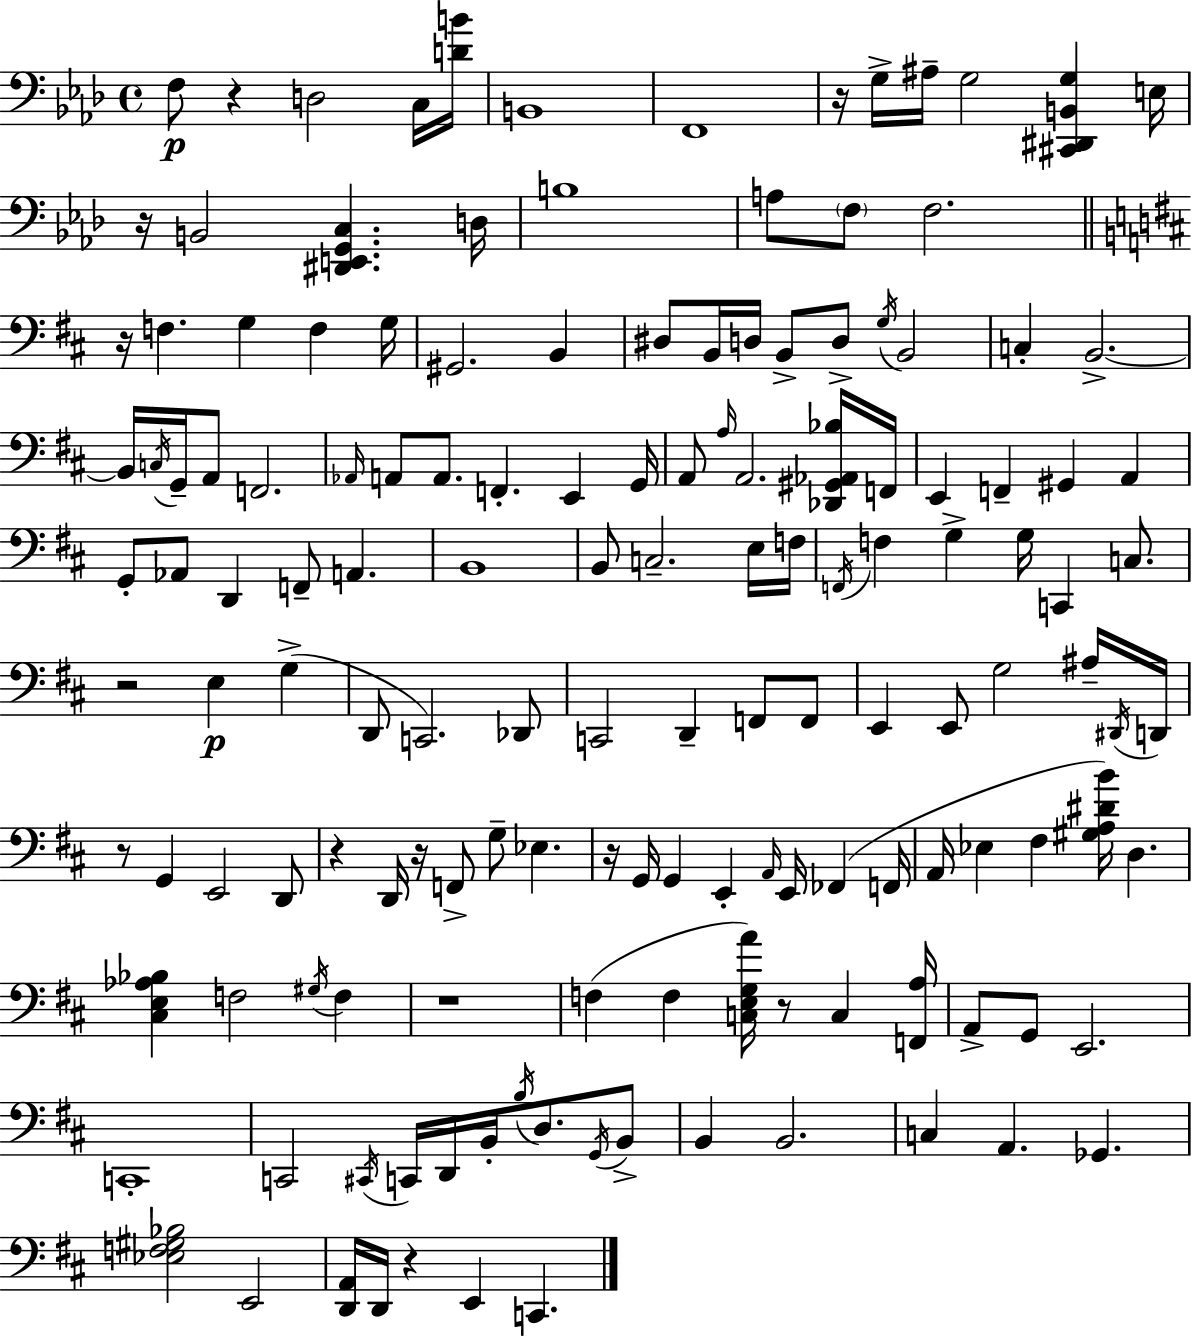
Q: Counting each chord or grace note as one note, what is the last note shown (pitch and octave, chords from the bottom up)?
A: C2